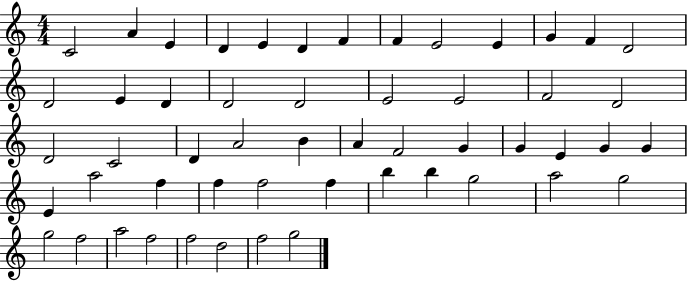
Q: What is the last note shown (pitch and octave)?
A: G5